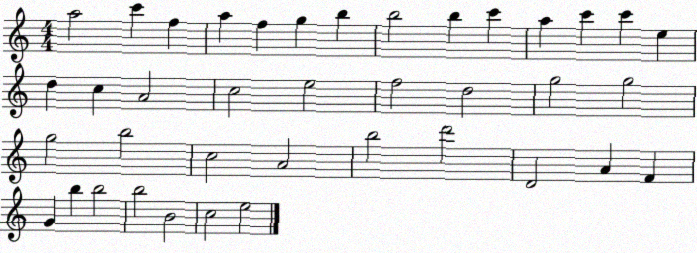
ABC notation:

X:1
T:
M:4/4
L:1/8
K:C
a4 c'2 f2 | a2 f2 g2 b2 | b4 b2 c'2 | a2 c'2 c'2 e2 |
d2 c2 A4 | c4 e4 | f4 d4 | g4 g4 |
g4 b4 | c4 A4 | b4 d'4 | D4 A2 F2 |
G2 b2 b4 | b4 B4 | c4 e4 |]